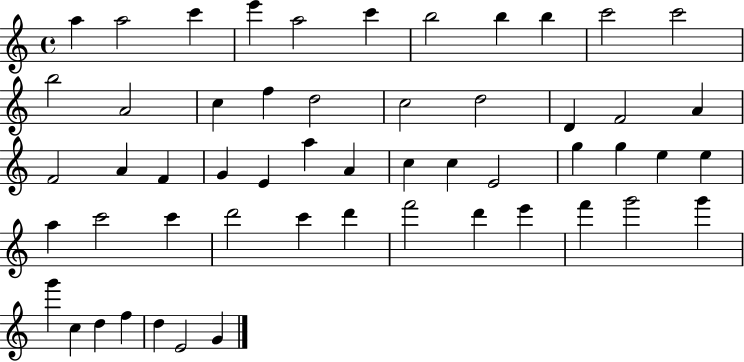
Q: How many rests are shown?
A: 0